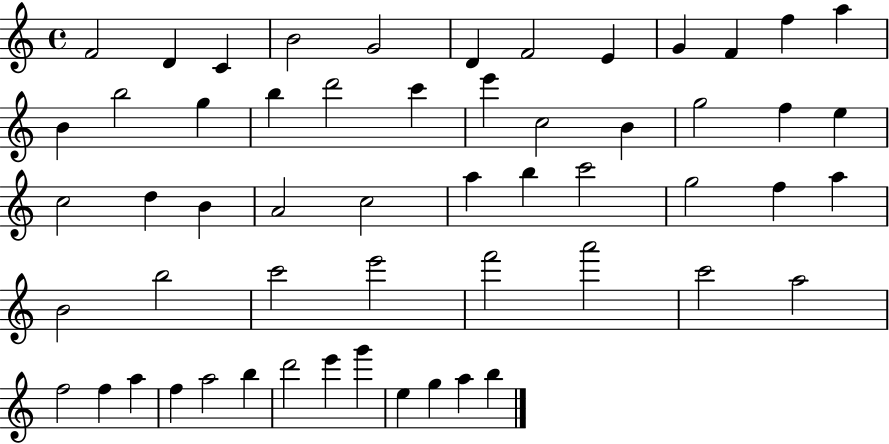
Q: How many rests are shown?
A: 0